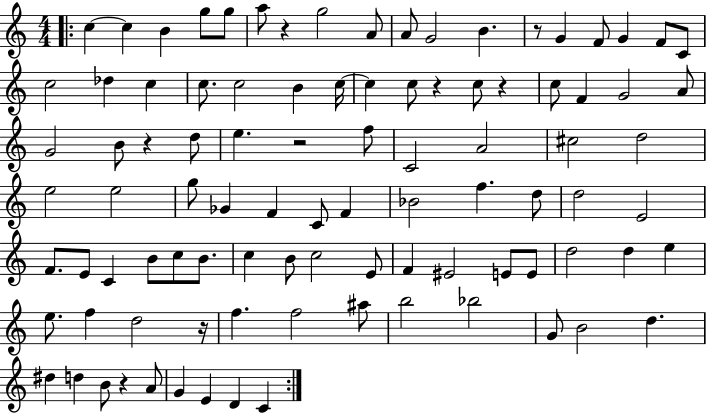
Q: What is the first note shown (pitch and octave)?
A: C5